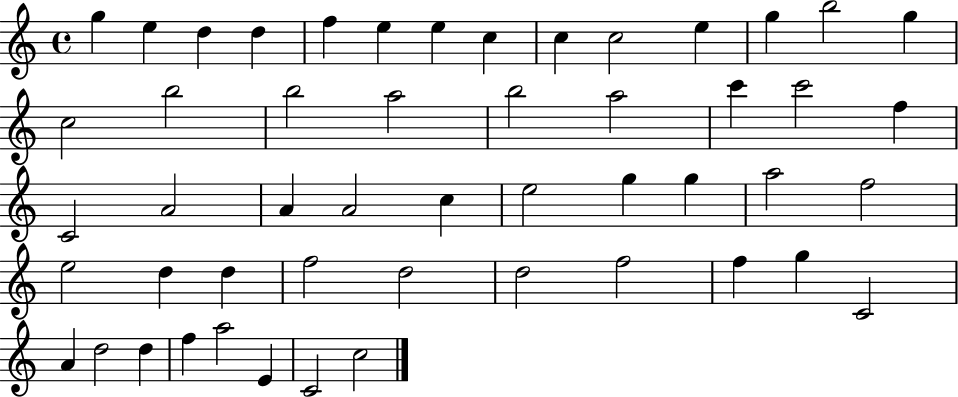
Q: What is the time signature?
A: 4/4